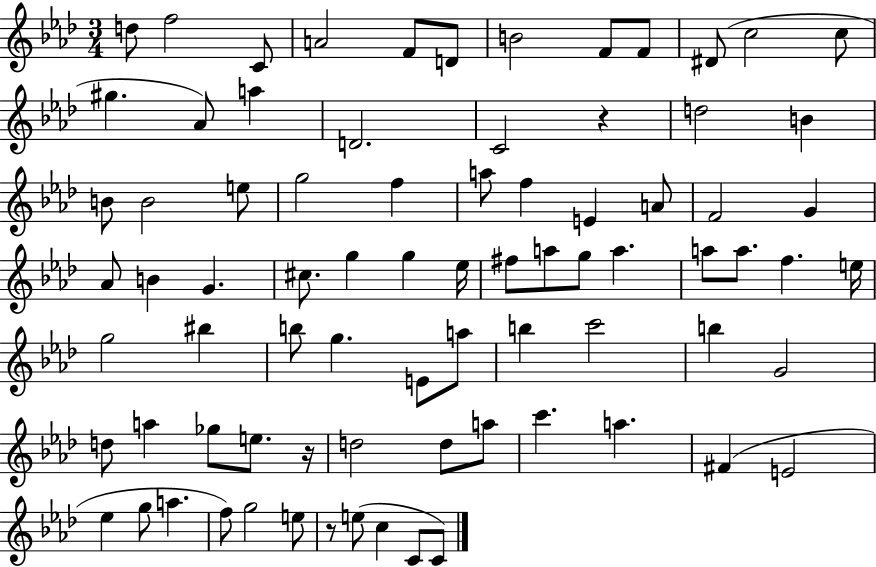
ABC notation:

X:1
T:
M:3/4
L:1/8
K:Ab
=d f4 C | =A4 F =D | =B4 F F | (^D c4 c |
^g3 A) =a2 | =D6 | C4 z2 | =d4 =B2 |
=B =B4 =e | g4 f2 | =a f2 =E2 =A | F4 G2 |
A =B2 G3 | ^c3/2 g2 g2 e/2 | ^f =a g =a3 | =a =a3/2 f3 =e/2 |
g4 ^b2 | =b g3 =E =a | =b2 c'4 | =b2 G4 |
=d =a2 _g =e3/2 z/2 | =d4 =d =a | c'3 =a3 | (^F2 =E4 |
e2 g =a3 | f) g4 =e | z (=e c2 C C) |]